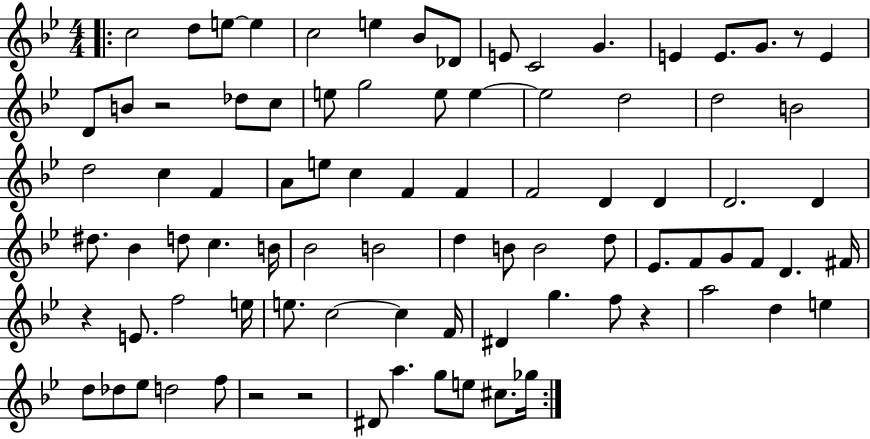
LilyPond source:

{
  \clef treble
  \numericTimeSignature
  \time 4/4
  \key bes \major
  \repeat volta 2 { \bar ".|:" c''2 d''8 e''8~ e''4 | c''2 e''4 bes'8 des'8 | e'8 c'2 g'4. | e'4 e'8. g'8. r8 e'4 | \break d'8 b'8 r2 des''8 c''8 | e''8 g''2 e''8 e''4~ | e''2 d''2 | d''2 b'2 | \break d''2 c''4 f'4 | a'8 e''8 c''4 f'4 f'4 | f'2 d'4 d'4 | d'2. d'4 | \break dis''8. bes'4 d''8 c''4. b'16 | bes'2 b'2 | d''4 b'8 b'2 d''8 | ees'8. f'8 g'8 f'8 d'4. fis'16 | \break r4 e'8. f''2 e''16 | e''8. c''2~ c''4 f'16 | dis'4 g''4. f''8 r4 | a''2 d''4 e''4 | \break d''8 des''8 ees''8 d''2 f''8 | r2 r2 | dis'8 a''4. g''8 e''8 cis''8. ges''16 | }
}